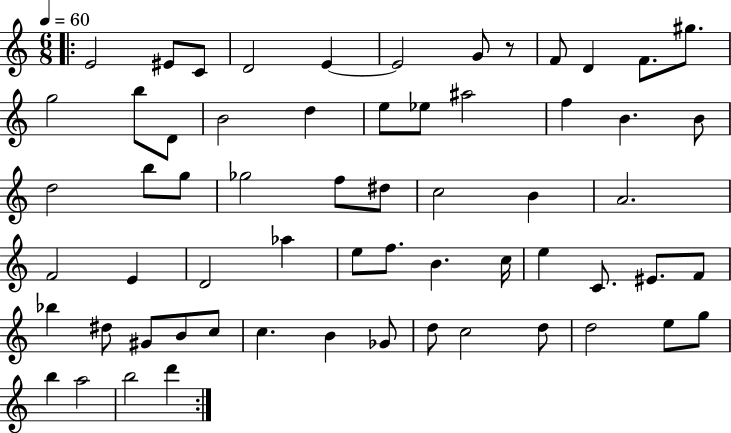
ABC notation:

X:1
T:
M:6/8
L:1/8
Q:1/4=60
K:C
|: E4 ^E C | D4 E2- | E4 G z | F D2 F3/2 ^g3/2 |
g4 b D | B4 d2 | e _e ^a4 | f2 B3 B |
d4 b g | _g4 f ^d | c4 B2 | A6 |
F4 E2 | D4 _a2 | e f3/2 B3 c/2 | e2 C3/2 ^E3/2 F |
_b2 ^d ^G =B c | c3 B2 _G | d c4 d | d4 e g |
b2 a4 | b4 d'2 :|